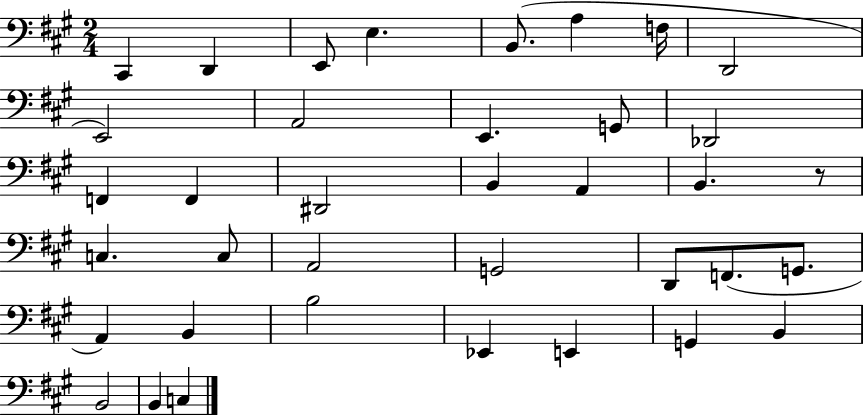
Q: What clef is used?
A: bass